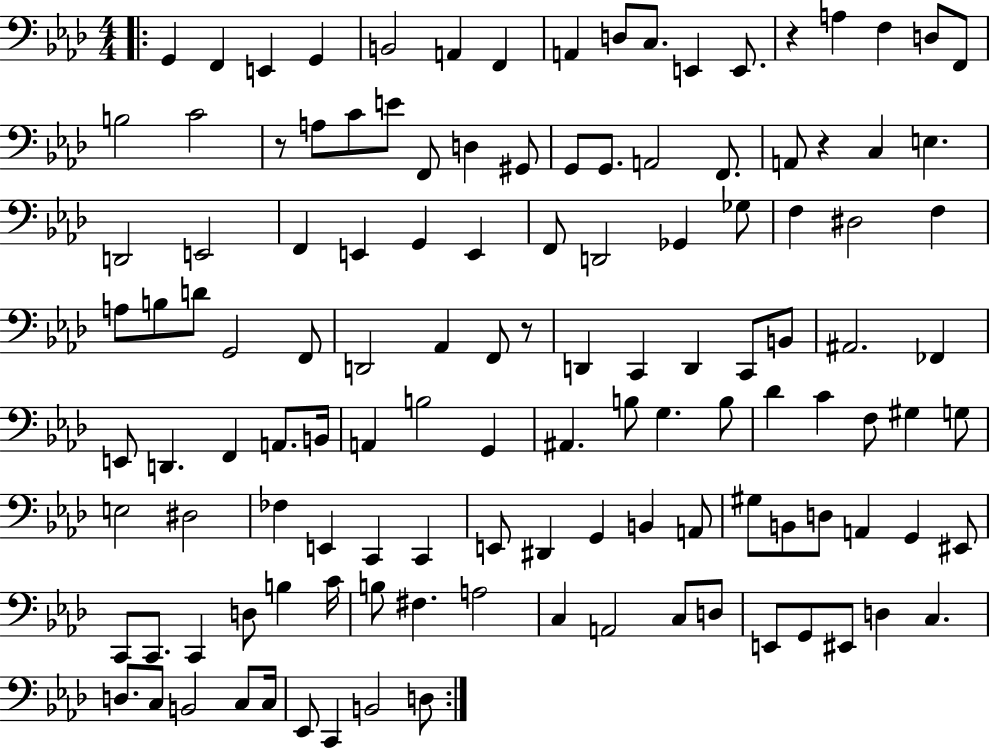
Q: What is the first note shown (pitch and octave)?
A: G2